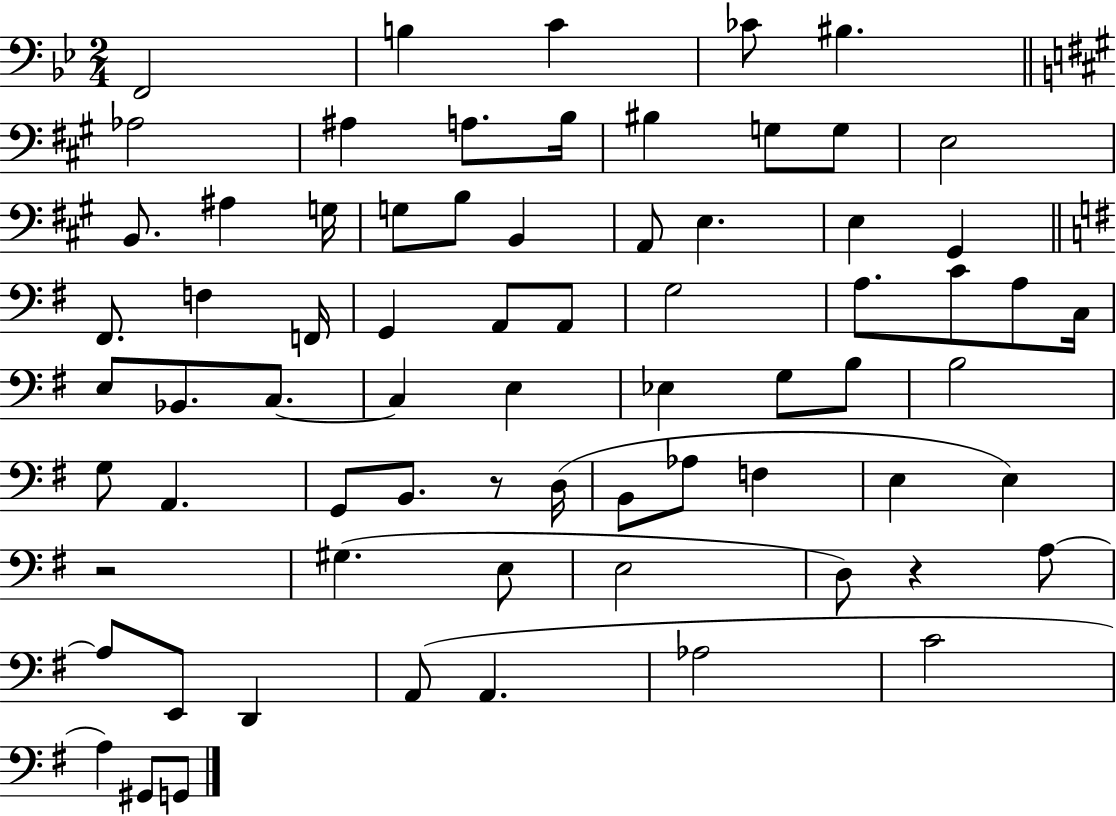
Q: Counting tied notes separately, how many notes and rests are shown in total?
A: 71